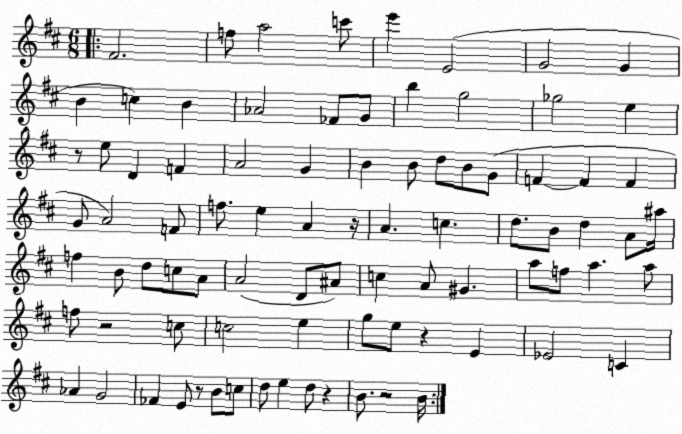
X:1
T:
M:6/8
L:1/8
K:D
|: F6 | =f a4 =c' | e'2 (E4 | G4 G2 |
B2 =c2) B2 | _A4 _F G | b2 g4 | _g4 e2 |
z e D2 =F2 | A4 G2 | B2 B d B (G | =F2- =F2 =F2 |
G A4) =F | =f3/2 e2 A2 z/2 | A3 =c3 | d3/2 B d2 A ^a/2 |
=f2 B d =c A | (A4 D ^A) | =c2 A ^G3 | a =f a3 a |
=f z4 =c | =c4 e2 | g e z2 E2 | _E4 =C2 |
_A2 G4 | _F2 E z B =c | d e2 d z2 | B3/2 z4 B/2 :|